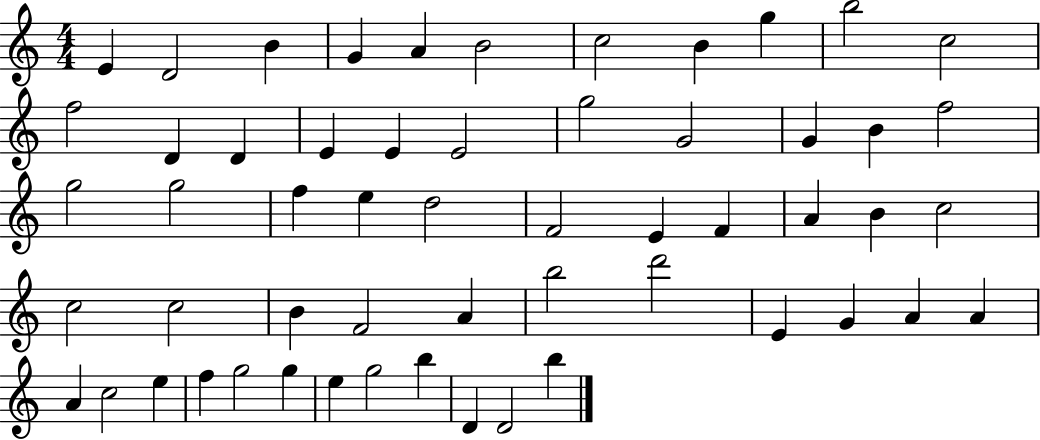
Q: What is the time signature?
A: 4/4